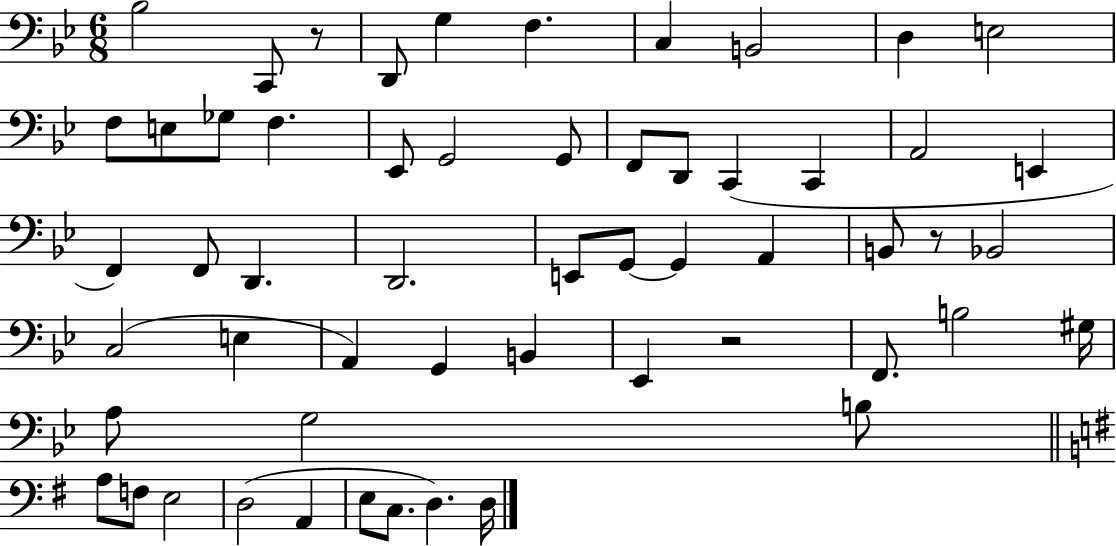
Bb3/h C2/e R/e D2/e G3/q F3/q. C3/q B2/h D3/q E3/h F3/e E3/e Gb3/e F3/q. Eb2/e G2/h G2/e F2/e D2/e C2/q C2/q A2/h E2/q F2/q F2/e D2/q. D2/h. E2/e G2/e G2/q A2/q B2/e R/e Bb2/h C3/h E3/q A2/q G2/q B2/q Eb2/q R/h F2/e. B3/h G#3/s A3/e G3/h B3/e A3/e F3/e E3/h D3/h A2/q E3/e C3/e. D3/q. D3/s